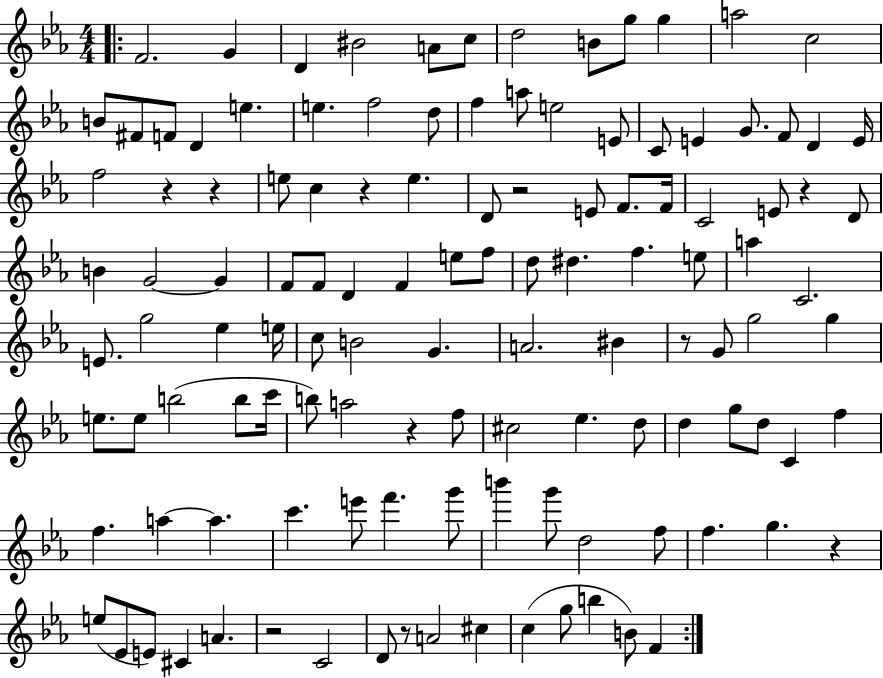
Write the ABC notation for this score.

X:1
T:
M:4/4
L:1/8
K:Eb
|: F6 G2 | D2 ^B4 =A c | d4 =B g g2 | =a4 c4 |
=B ^F =F D2 =e3 | =e3 f4 d | f2 =a =e4 =E | C =E2 G3/2 F D2 =E/2 |
f4 z2 z2 | =e c2 z2 =e3 | D z4 =E F3/2 F/2 | C4 =E z2 D |
=B2 G4- G2 | F F D2 F2 =e f | d ^d3 f3 =e | =a2 C6 |
=E3/2 g4 _e2 =e/2 | c =B4 G3 | =A6 ^B2 | z G g4 g2 |
=e3/2 =e (=b4 =b c'/2 | =b) =a4 z2 f | ^c4 e3 d | d2 g d C2 f2 |
f3 =a2- =a3 | c'3 =e' f'3 g' | =b'2 g' d4 f | f3 g3 z2 |
(=e _E =E) ^C2 =A3 | z4 C4 | D z =A4 ^c2 | (c2 g =b2 =B) F2 :|